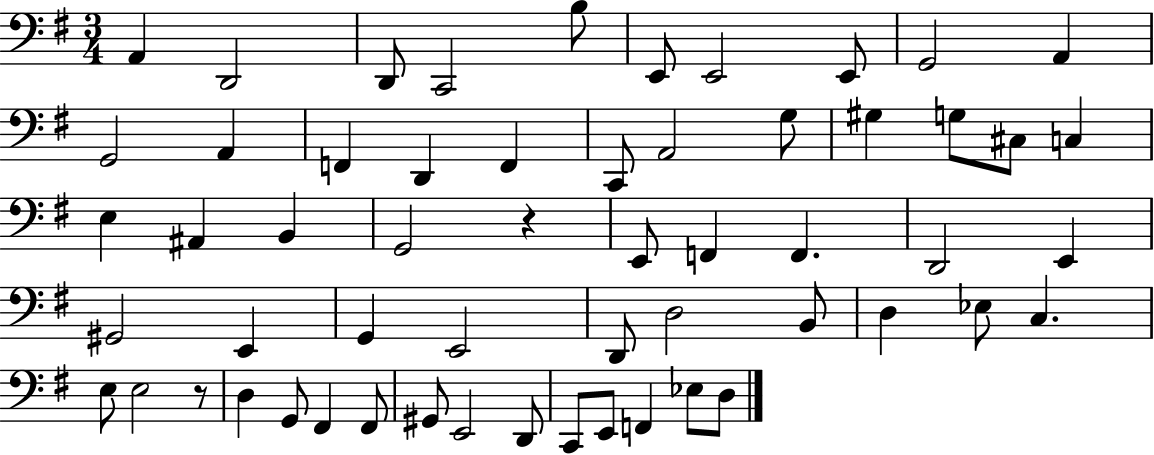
{
  \clef bass
  \numericTimeSignature
  \time 3/4
  \key g \major
  a,4 d,2 | d,8 c,2 b8 | e,8 e,2 e,8 | g,2 a,4 | \break g,2 a,4 | f,4 d,4 f,4 | c,8 a,2 g8 | gis4 g8 cis8 c4 | \break e4 ais,4 b,4 | g,2 r4 | e,8 f,4 f,4. | d,2 e,4 | \break gis,2 e,4 | g,4 e,2 | d,8 d2 b,8 | d4 ees8 c4. | \break e8 e2 r8 | d4 g,8 fis,4 fis,8 | gis,8 e,2 d,8 | c,8 e,8 f,4 ees8 d8 | \break \bar "|."
}